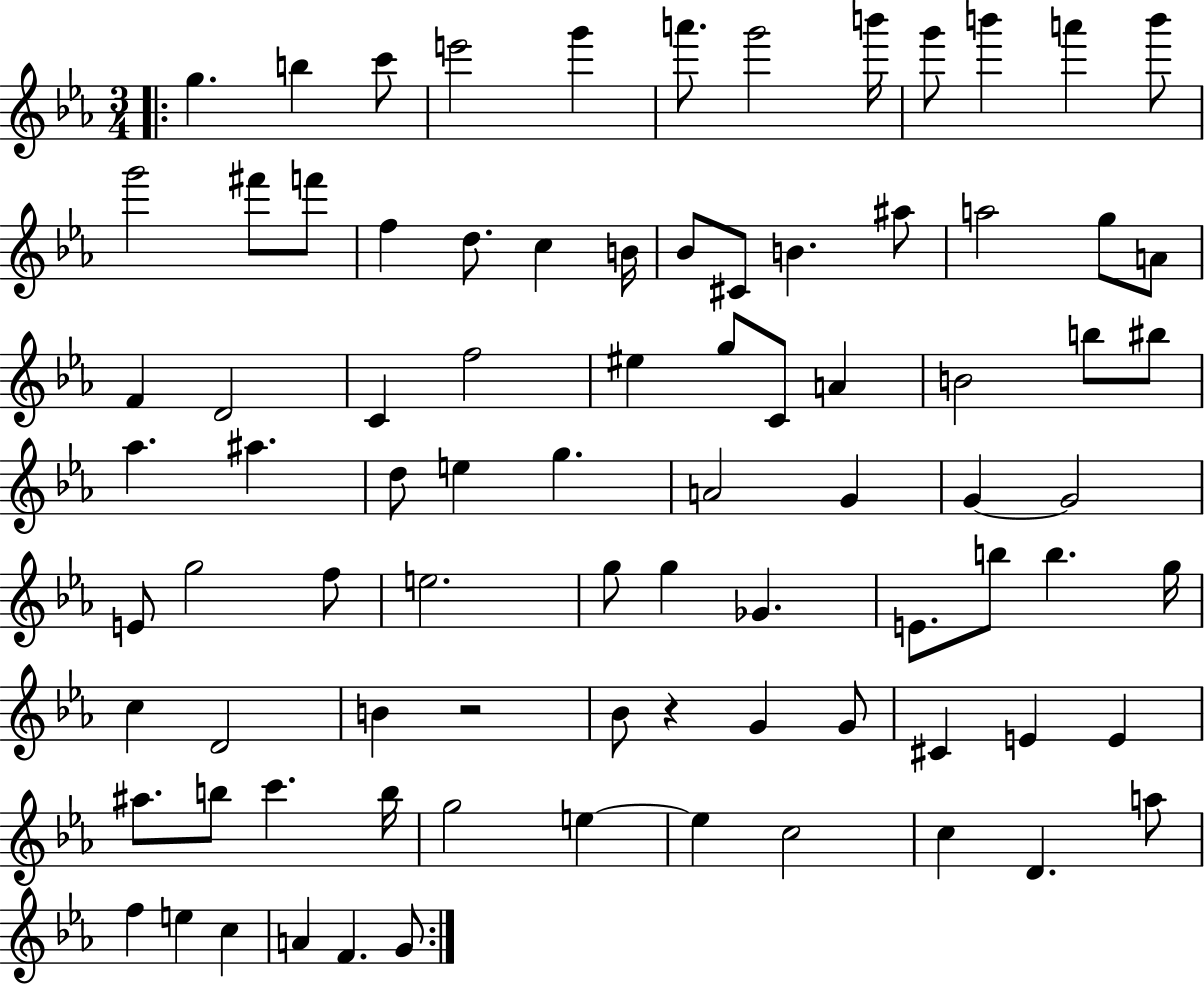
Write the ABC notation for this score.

X:1
T:
M:3/4
L:1/8
K:Eb
|: g3 =b2 c' | =e'4 g'2 | =a'3/2 g'4 =b'/2 | g' =b'2 =a'2 =b' |
g'4 ^f' =f' | f2 d3/2 c2 =B/2 | B ^C =B3 ^a | =a4 g =A |
F2 D4 | C2 f4 | ^e2 g C =A2 | =B4 =b ^b |
a3 ^a3 | d =e2 g3 | =A4 G2 | G2- G4 |
=E g4 f | =e6 | g g2 _G3 | =E3/2 =b =b3 g/2 |
c2 D4 | =B2 z4 | B z2 G2 G | ^C2 =E2 =E2 |
^a3/2 =b c'3 =b/2 | g4 =e2- | =e2 c4 | c2 D3 =a |
f2 =e2 c2 | =A2 F3 G :|